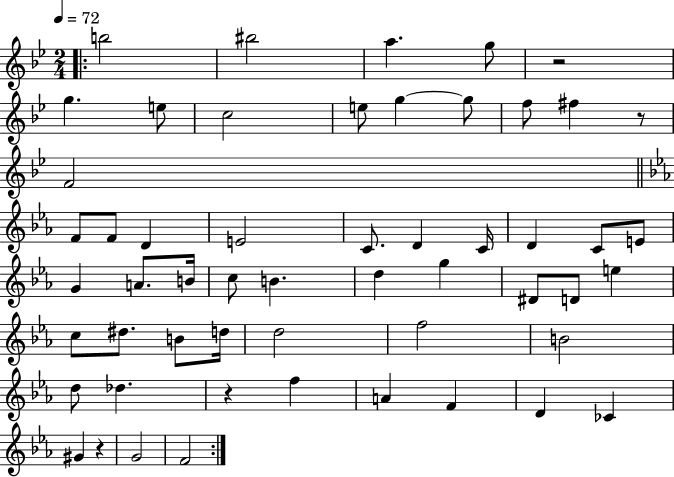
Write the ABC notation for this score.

X:1
T:
M:2/4
L:1/8
Q:1/4=72
K:Bb
|: =b4 | ^b4 | a3 g | z4 |
g3 =e | c4 | =e g2- g | f ^f2 z |
F4 ||
K:Eb
F F D2 | =E4 | C3/2 D2 C/2 | D2 C =E |
G2 =A3/2 =B/2 | c =B3 | d2 g2 | ^D =D =e2 |
c ^d3/2 =B =d/2 | d4 | f4 | =B4 |
d _d3 | z2 f2 | =A2 F2 | D2 _C2 |
^G2 z2 | G4 | F4 :|